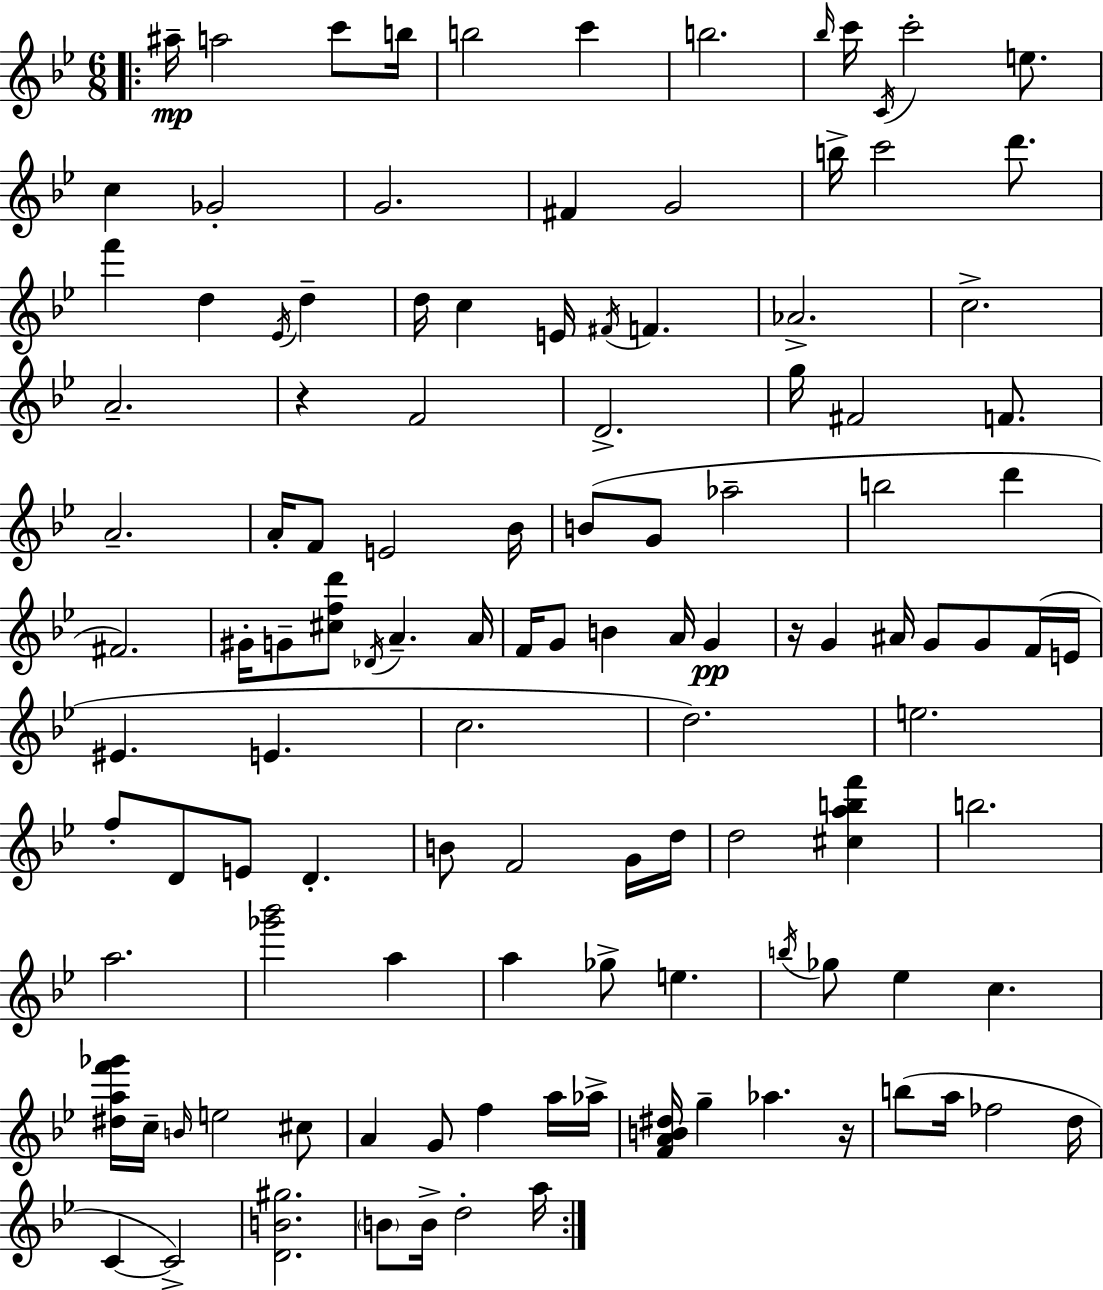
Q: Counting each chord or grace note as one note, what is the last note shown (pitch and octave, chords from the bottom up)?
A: A5